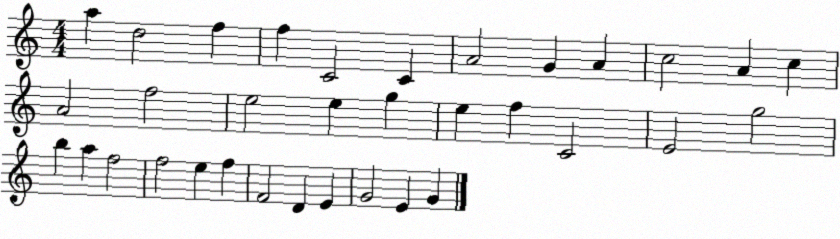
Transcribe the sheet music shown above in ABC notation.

X:1
T:
M:4/4
L:1/8
K:C
a2 d4 f2 | f2 C4 C2 | A4 G2 A2 | c4 A2 c2 |
A4 f4 | e4 e2 g2 | e2 f2 C4 | E4 g4 |
b2 a2 f4 | f4 e2 f2 | F4 D2 E2 | G4 E2 G2 |]